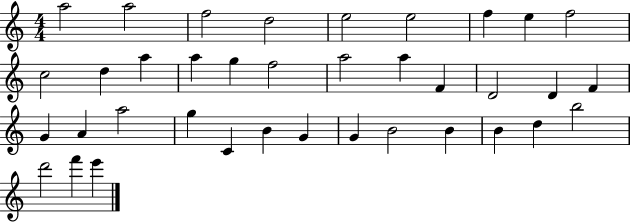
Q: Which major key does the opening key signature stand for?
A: C major